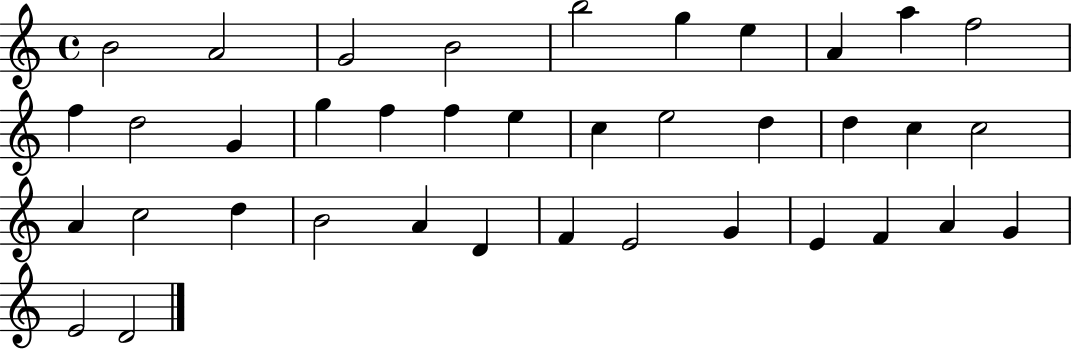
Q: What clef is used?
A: treble